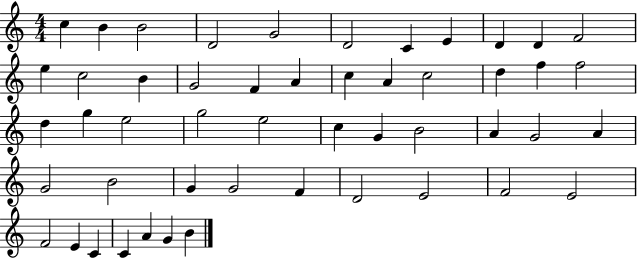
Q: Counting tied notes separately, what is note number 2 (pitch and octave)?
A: B4